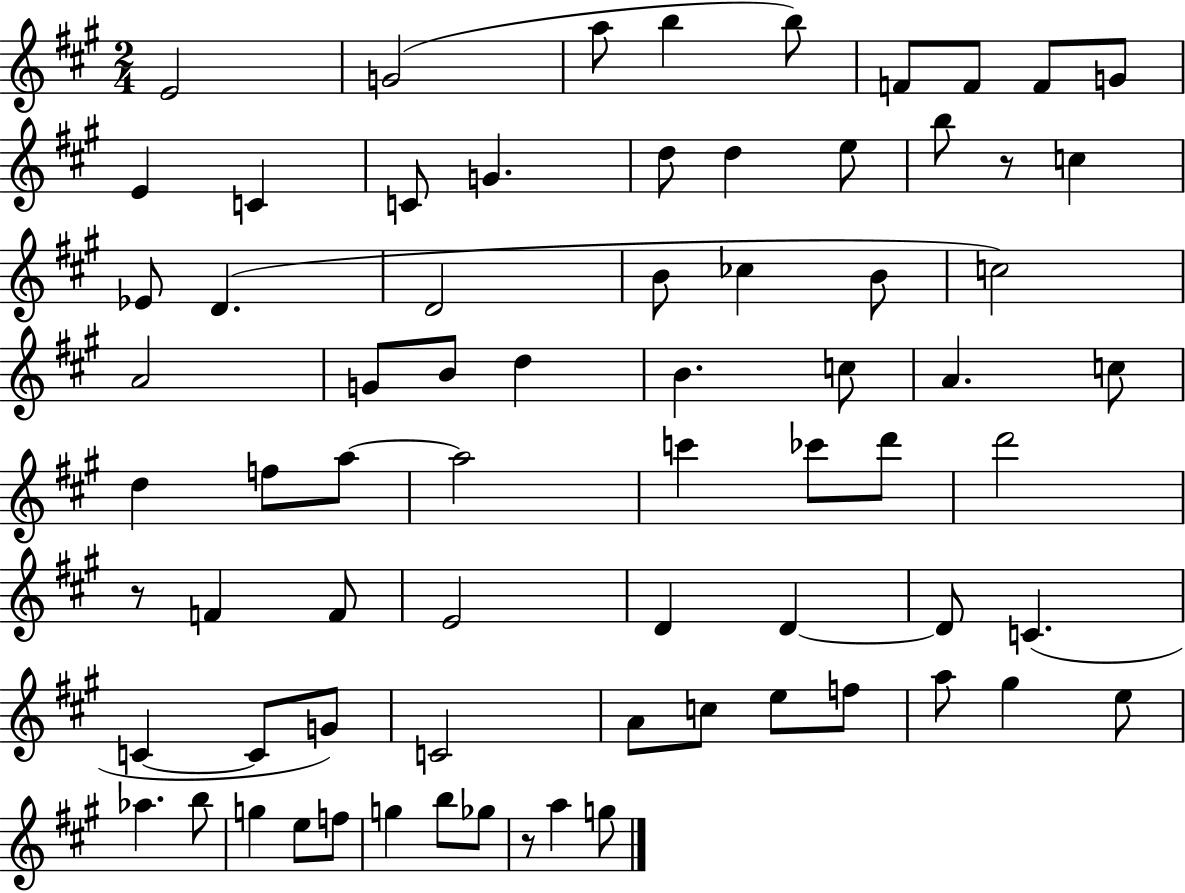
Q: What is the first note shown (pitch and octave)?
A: E4